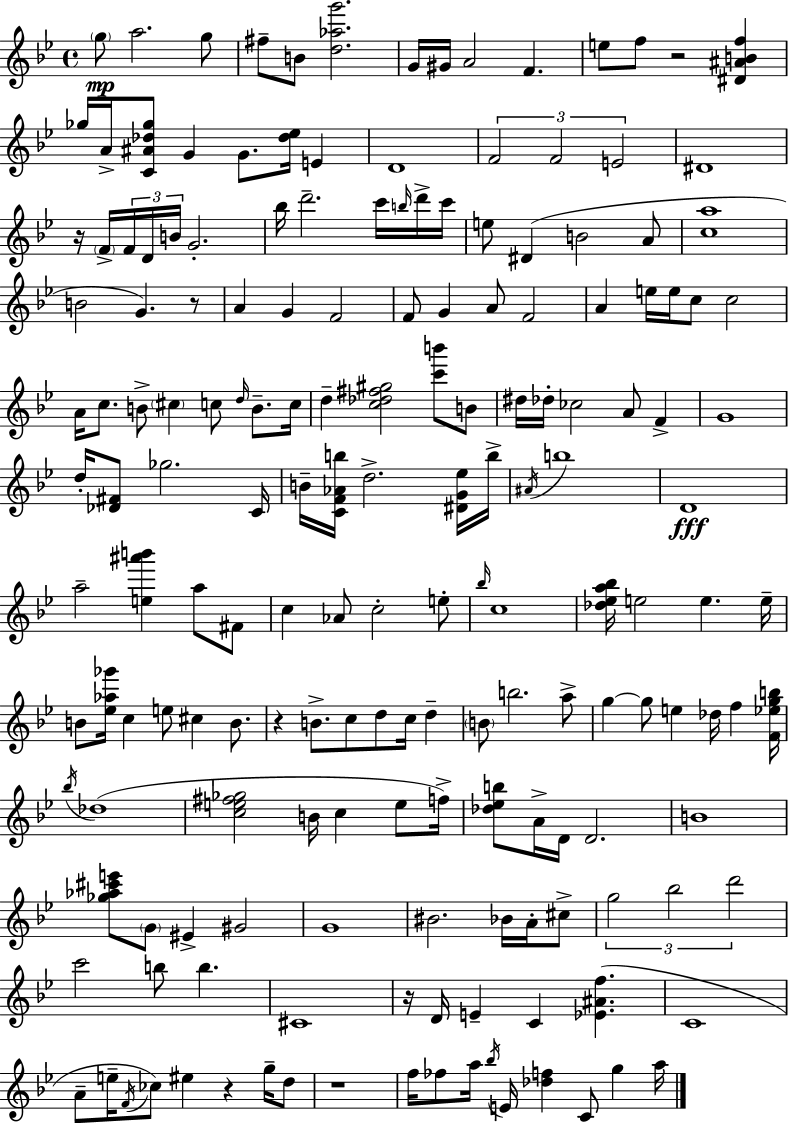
G5/e A5/h. G5/e F#5/e B4/e [D5,Ab5,G6]/h. G4/s G#4/s A4/h F4/q. E5/e F5/e R/h [D#4,A#4,B4,F5]/q Gb5/s A4/s [C4,A#4,Db5,Gb5]/e G4/q G4/e. [Db5,Eb5]/s E4/q D4/w 3(F4/h F4/h E4/h) D#4/w R/s F4/s 3(F4/s D4/s B4/s) G4/h. Bb5/s D6/h. C6/s {B5/s} D6/s C6/s E5/e D#4/q B4/h A4/e [C5,A5]/w B4/h G4/q. R/e A4/q G4/q F4/h F4/e G4/q A4/e F4/h A4/q E5/s E5/s C5/e C5/h A4/s C5/e. B4/e C#5/q C5/e {D5/s} B4/e. C5/s D5/q [C5,Db5,F#5,G#5]/h [C6,B6]/e B4/e D#5/s Db5/s Cb5/h A4/e F4/q G4/w D5/s [Db4,F#4]/e Gb5/h. C4/s B4/s [C4,F4,Ab4,B5]/s D5/h. [D#4,G4,Eb5]/s B5/s {A#4/s} B5/w D4/w A5/h [E5,A#6,B6]/q A5/e F#4/e C5/q Ab4/e C5/h E5/e {Bb5/s} C5/w [Db5,Eb5,A5,Bb5]/s E5/h E5/q. E5/s B4/e [Eb5,Ab5,Gb6]/s C5/q E5/e C#5/q B4/e. R/q B4/e. C5/e D5/e C5/s D5/q B4/e B5/h. A5/e G5/q G5/e E5/q Db5/s F5/q [F4,Eb5,G5,B5]/s {Bb5/s} Db5/w [C5,E5,F#5,Gb5]/h B4/s C5/q E5/e F5/s [Db5,Eb5,B5]/e A4/s D4/s D4/h. B4/w [Gb5,Ab5,C#6,E6]/e G4/e E#4/q G#4/h G4/w B#4/h. Bb4/s A4/s C#5/e 3(G5/h Bb5/h D6/h) C6/h B5/e B5/q. C#4/w R/s D4/s E4/q C4/q [Eb4,A#4,F5]/q. C4/w A4/e E5/s {F4/s} Cb5/e E#5/q R/q G5/s D5/e R/w F5/s Fb5/e A5/s {Bb5/s} E4/s [Db5,F5]/q C4/e G5/q A5/s